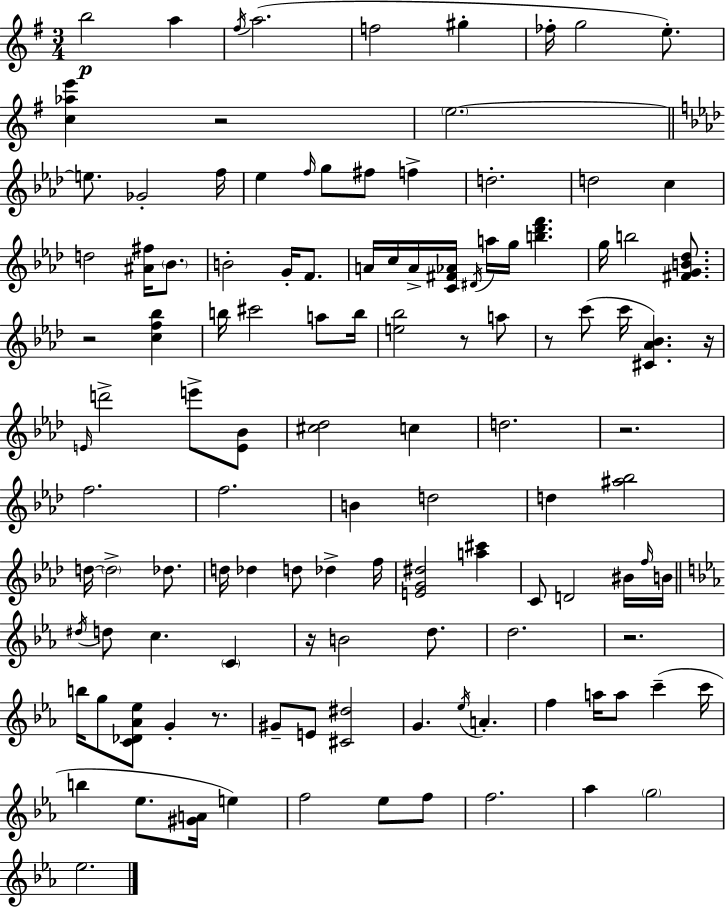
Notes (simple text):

B5/h A5/q {F#5/s} A5/h. F5/h G#5/q Fb5/s G5/h E5/e. [C5,Ab5,E6]/q R/h E5/h. E5/e. Gb4/h F5/s Eb5/q {F5/s} G5/e F#5/e F5/q D5/h. D5/h C5/q D5/h [A#4,F#5]/s Bb4/e. B4/h G4/s F4/e. A4/s C5/s A4/s [C4,F#4,Ab4]/s {D#4/s} A5/s G5/s [B5,Db6,F6]/q. G5/s B5/h [F#4,G4,B4,Db5]/e. R/h [C5,F5,Bb5]/q B5/s C#6/h A5/e B5/s [E5,Bb5]/h R/e A5/e R/e C6/e C6/s [C#4,Ab4,Bb4]/q. R/s {E4/s} D6/h E6/e [E4,Bb4]/e [C#5,Db5]/h C5/q D5/h. R/h. F5/h. F5/h. B4/q D5/h D5/q [A#5,Bb5]/h D5/s D5/h Db5/e. D5/s Db5/q D5/e Db5/q F5/s [E4,G4,D#5]/h [A5,C#6]/q C4/e D4/h B#4/s {F5/s} B4/s {D#5/s} D5/e C5/q. C4/q R/s B4/h D5/e. D5/h. R/h. B5/s G5/e [C4,Db4,Ab4,Eb5]/e G4/q R/e. G#4/e E4/e [C#4,D#5]/h G4/q. {Eb5/s} A4/q. F5/q A5/s A5/e C6/q C6/s B5/q Eb5/e. [G#4,A4]/s E5/q F5/h Eb5/e F5/e F5/h. Ab5/q G5/h Eb5/h.